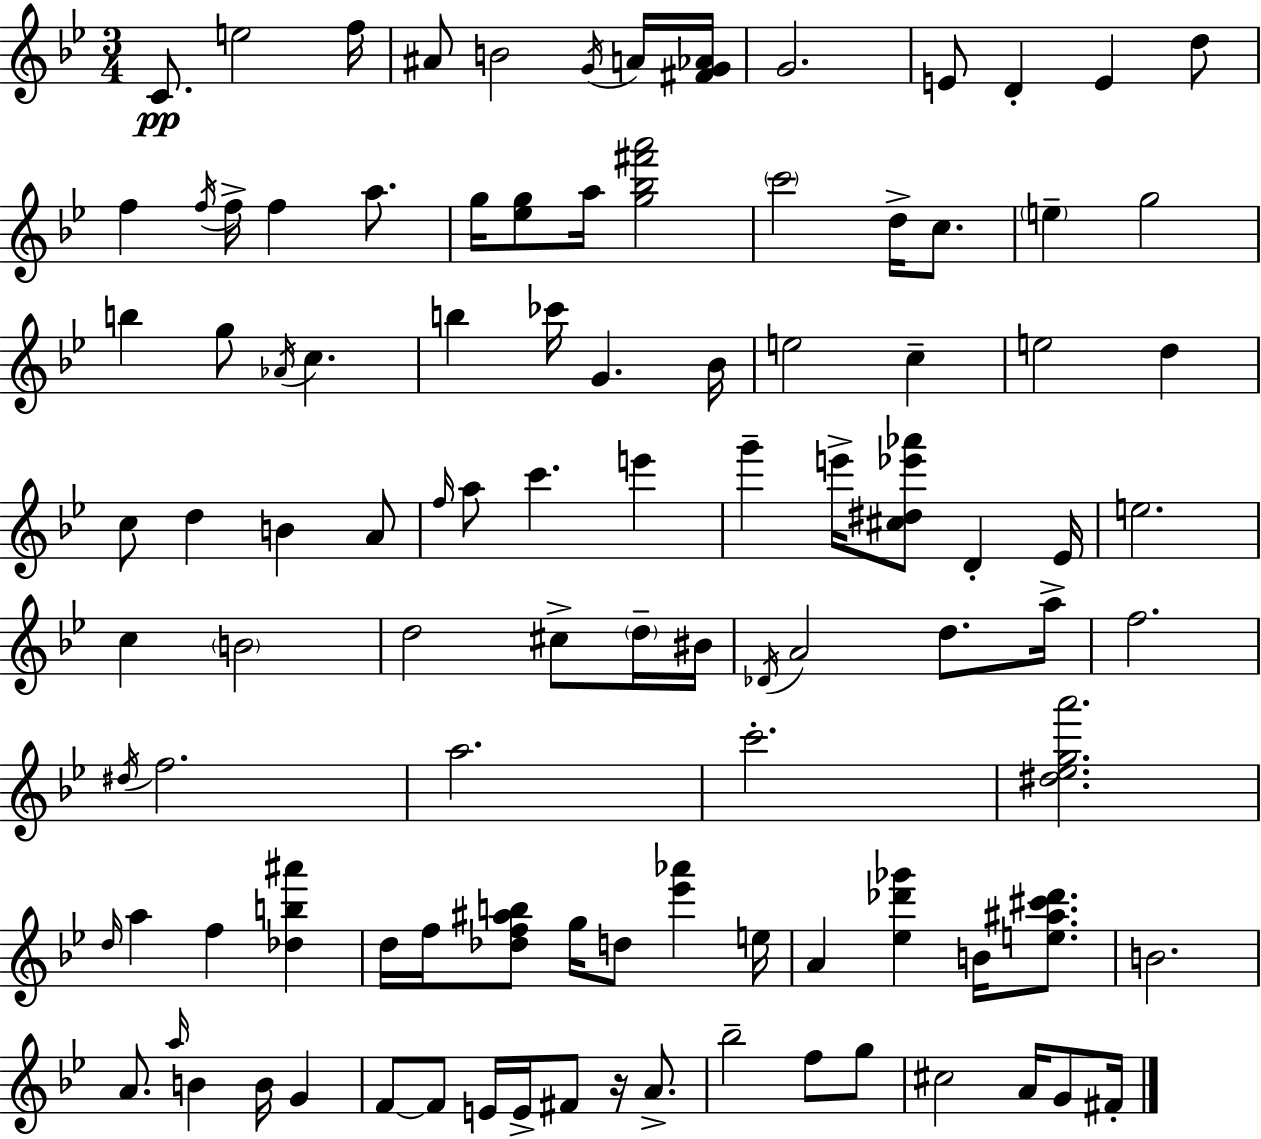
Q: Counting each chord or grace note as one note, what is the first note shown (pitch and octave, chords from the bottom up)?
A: C4